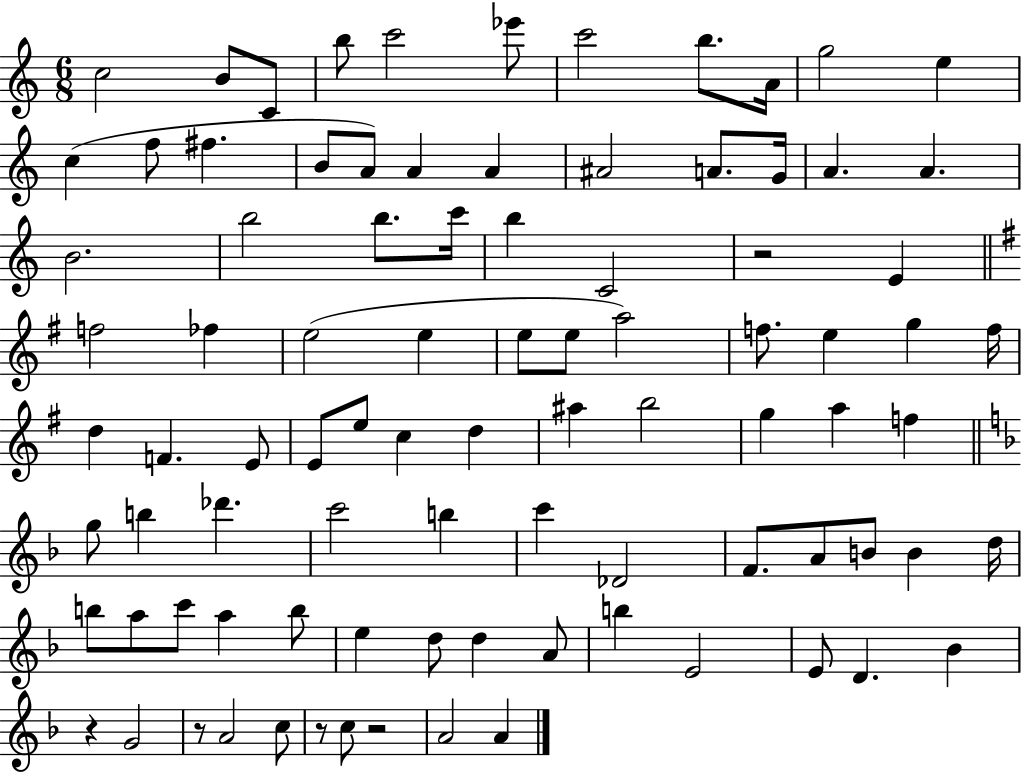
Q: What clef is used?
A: treble